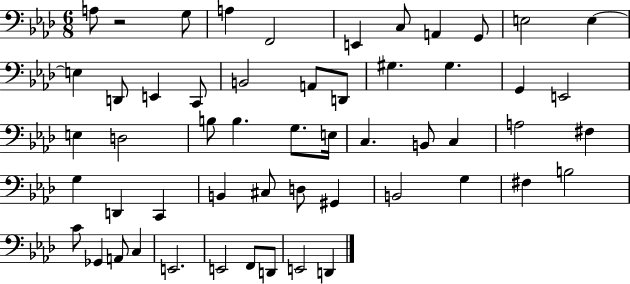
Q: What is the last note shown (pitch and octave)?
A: D2